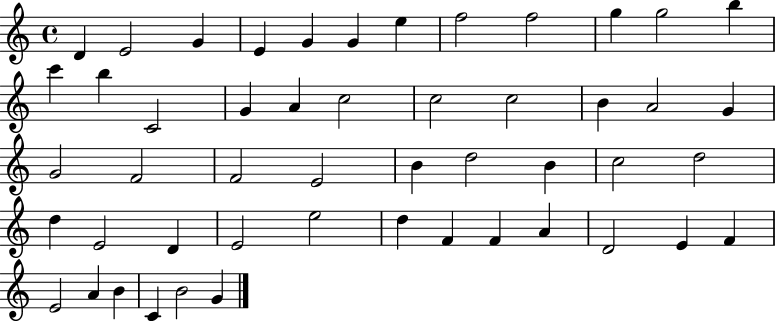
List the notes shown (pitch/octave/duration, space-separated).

D4/q E4/h G4/q E4/q G4/q G4/q E5/q F5/h F5/h G5/q G5/h B5/q C6/q B5/q C4/h G4/q A4/q C5/h C5/h C5/h B4/q A4/h G4/q G4/h F4/h F4/h E4/h B4/q D5/h B4/q C5/h D5/h D5/q E4/h D4/q E4/h E5/h D5/q F4/q F4/q A4/q D4/h E4/q F4/q E4/h A4/q B4/q C4/q B4/h G4/q